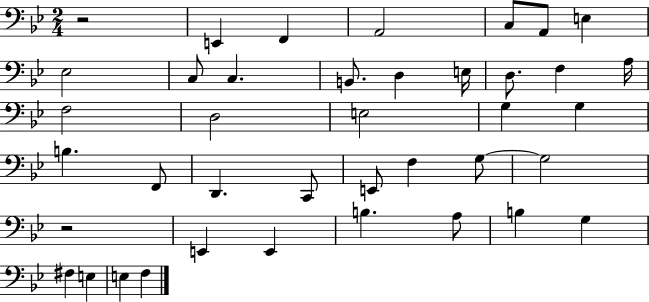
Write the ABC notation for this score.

X:1
T:
M:2/4
L:1/8
K:Bb clef=bass
z4 | =E,,2 F,,2 | A,,4 | C, A,, =E,2 |
E,4 | C, C,3 | =B,,3/2 D,2 =E,/2 | D,3/2 F,2 A,/2 |
F,4 | D,4 | =E,4 | G,2 G,2 |
=B,3 F,, | D,,3 C,, | =E,, F,2 G,- | G,4 |
z4 | =E,,2 =E,,2 | =B,3 A, | =B,2 G,2 |
^F,2 =E,2 | =E,2 F,2 |]